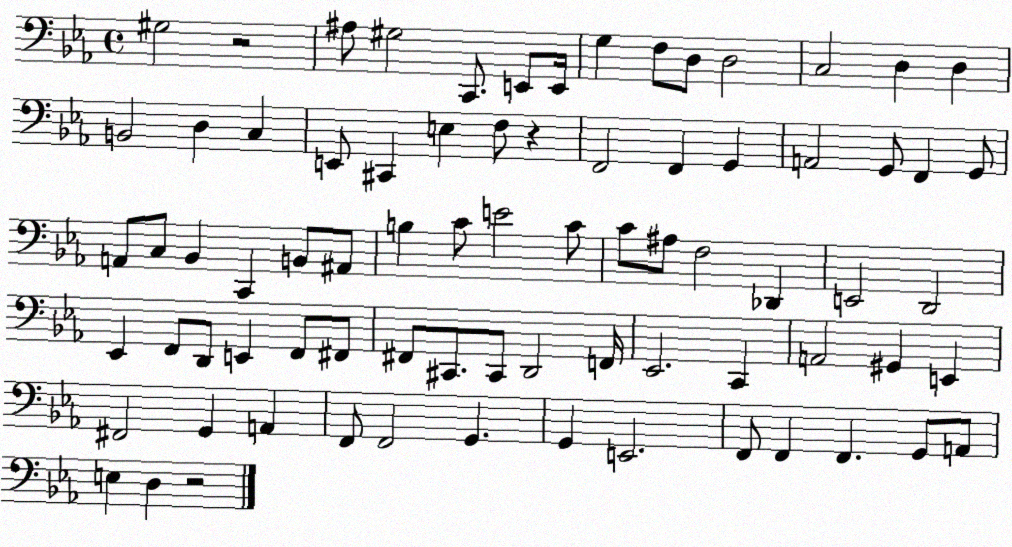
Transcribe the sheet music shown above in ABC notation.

X:1
T:
M:C
L:1/8
K:Eb clef=bass
^G,4 z4 | ^A, ^G,4 C,,3/2 =E,, =E,,/2 | G,2 F, D, D,4 | C,4 D,2 D,2 |
=B,,4 D,2 C,2 | =E,, ^C,,2 =E,2 F, z2 | F,,4 F,,2 G,,2 | =A,,4 G,, F,,2 G,, |
=A,, C, B,,2 C,,2 =B,, ^A,, | =B,2 C =E4 C | C ^A, F,4 _D,,2 | =E,,4 D,,4 |
E,,2 F,, D,, =E,,2 F,, ^F,, | ^F,, ^C,,3/2 ^C,, D,,4 =F,,/2 | E,,6 C,,2 | =A,,4 ^G,,2 =E,,2 |
^F,,4 G,,2 =A,,2 | F,, F,,4 G,,3 | G,,2 =E,,6 | F,, F,,2 F,,3 G,, =A,, |
=E,2 D,2 z4 |]